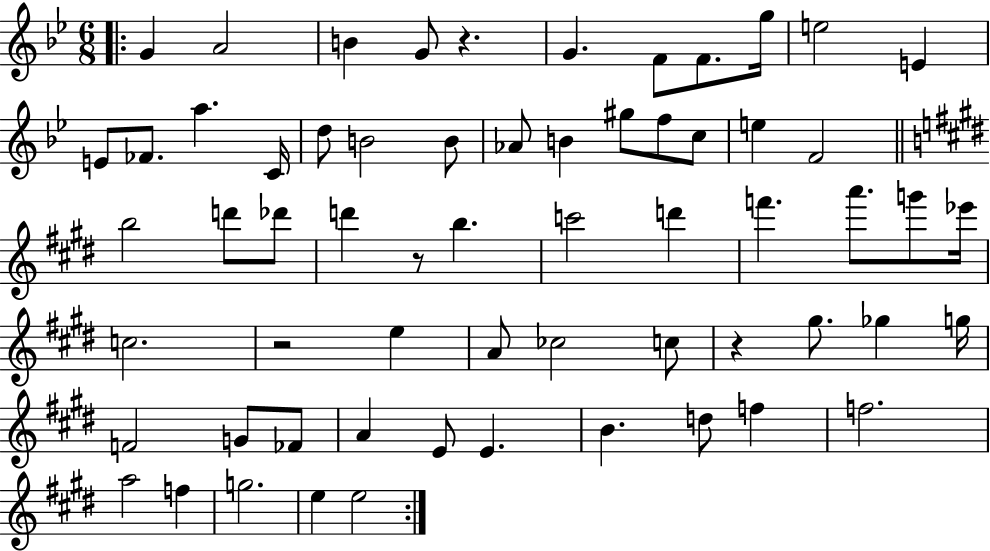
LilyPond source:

{
  \clef treble
  \numericTimeSignature
  \time 6/8
  \key bes \major
  \repeat volta 2 { \bar ".|:" g'4 a'2 | b'4 g'8 r4. | g'4. f'8 f'8. g''16 | e''2 e'4 | \break e'8 fes'8. a''4. c'16 | d''8 b'2 b'8 | aes'8 b'4 gis''8 f''8 c''8 | e''4 f'2 | \break \bar "||" \break \key e \major b''2 d'''8 des'''8 | d'''4 r8 b''4. | c'''2 d'''4 | f'''4. a'''8. g'''8 ees'''16 | \break c''2. | r2 e''4 | a'8 ces''2 c''8 | r4 gis''8. ges''4 g''16 | \break f'2 g'8 fes'8 | a'4 e'8 e'4. | b'4. d''8 f''4 | f''2. | \break a''2 f''4 | g''2. | e''4 e''2 | }
}